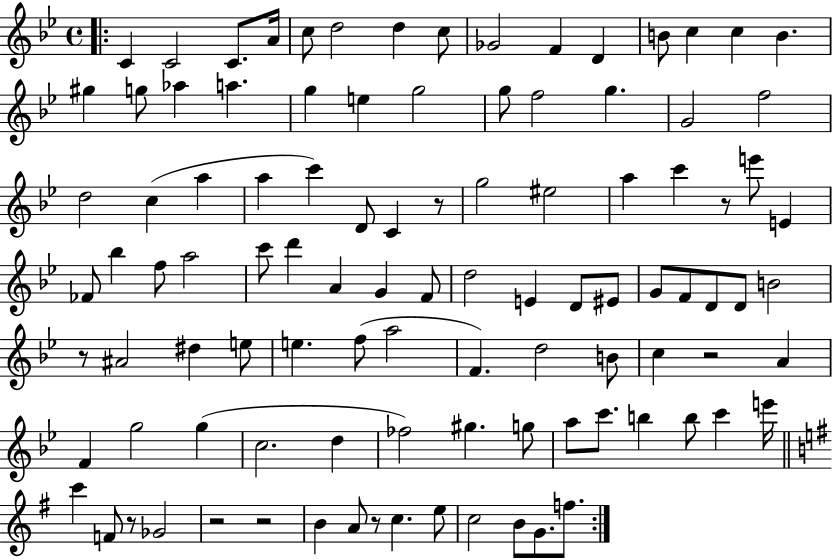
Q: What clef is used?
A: treble